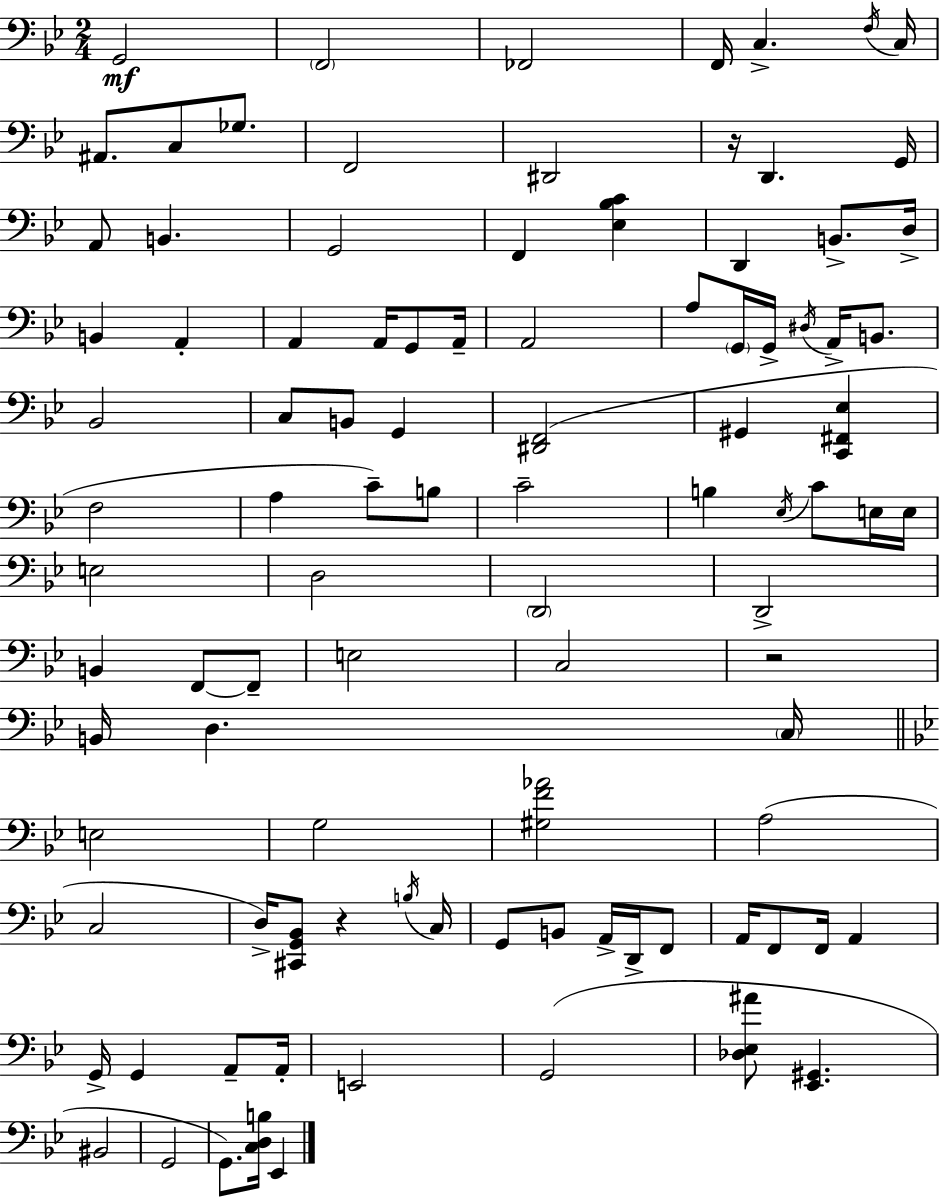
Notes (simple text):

G2/h F2/h Fb2/h F2/s C3/q. {F3/s} C3/s A#2/e. C3/e Gb3/e. F2/h D#2/h R/s D2/q. G2/s A2/e B2/q. G2/h F2/q [Eb3,Bb3,C4]/q D2/q B2/e. D3/s B2/q A2/q A2/q A2/s G2/e A2/s A2/h A3/e G2/s G2/s {D#3/s} A2/s B2/e. Bb2/h C3/e B2/e G2/q [D#2,F2]/h G#2/q [C2,F#2,Eb3]/q F3/h A3/q C4/e B3/e C4/h B3/q {Eb3/s} C4/e E3/s E3/s E3/h D3/h D2/h D2/h B2/q F2/e F2/e E3/h C3/h R/h B2/s D3/q. C3/s E3/h G3/h [G#3,F4,Ab4]/h A3/h C3/h D3/s [C#2,G2,Bb2]/e R/q {B3/s} C3/s G2/e B2/e A2/s D2/s F2/e A2/s F2/e F2/s A2/q G2/s G2/q A2/e A2/s E2/h G2/h [Db3,Eb3,A#4]/e [Eb2,G#2]/q. B#2/h G2/h G2/e. [C3,D3,B3]/s Eb2/q